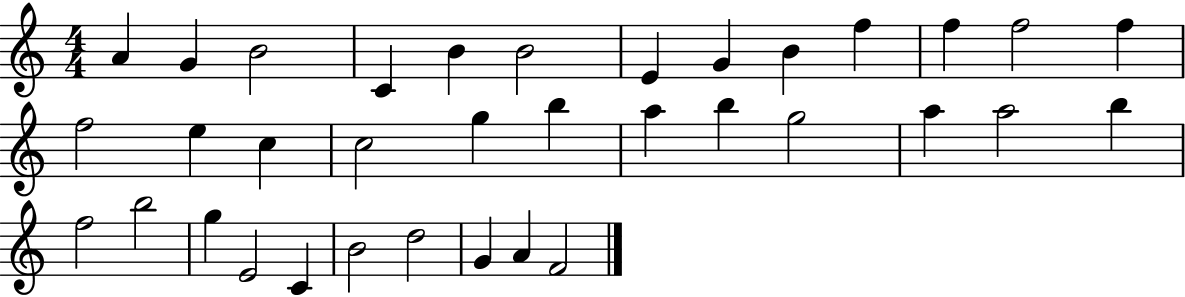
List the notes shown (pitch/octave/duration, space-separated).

A4/q G4/q B4/h C4/q B4/q B4/h E4/q G4/q B4/q F5/q F5/q F5/h F5/q F5/h E5/q C5/q C5/h G5/q B5/q A5/q B5/q G5/h A5/q A5/h B5/q F5/h B5/h G5/q E4/h C4/q B4/h D5/h G4/q A4/q F4/h